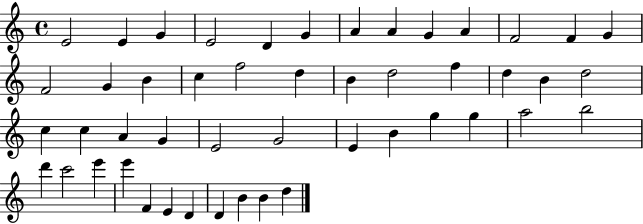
E4/h E4/q G4/q E4/h D4/q G4/q A4/q A4/q G4/q A4/q F4/h F4/q G4/q F4/h G4/q B4/q C5/q F5/h D5/q B4/q D5/h F5/q D5/q B4/q D5/h C5/q C5/q A4/q G4/q E4/h G4/h E4/q B4/q G5/q G5/q A5/h B5/h D6/q C6/h E6/q E6/q F4/q E4/q D4/q D4/q B4/q B4/q D5/q